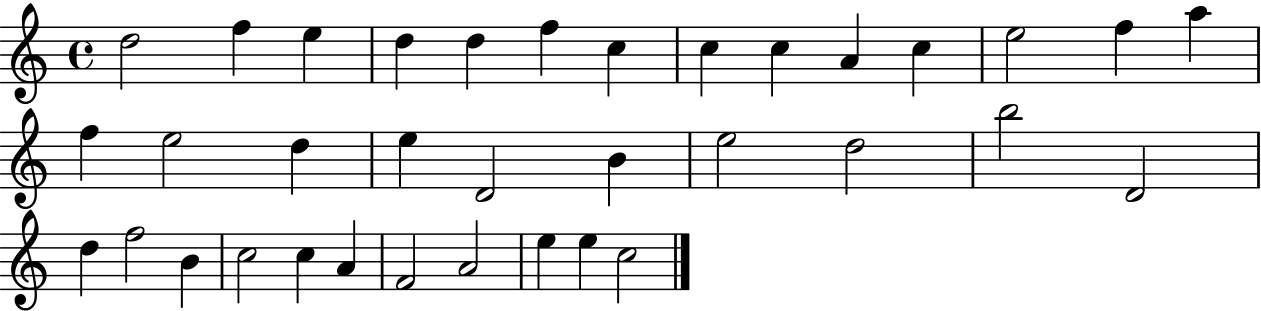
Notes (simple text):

D5/h F5/q E5/q D5/q D5/q F5/q C5/q C5/q C5/q A4/q C5/q E5/h F5/q A5/q F5/q E5/h D5/q E5/q D4/h B4/q E5/h D5/h B5/h D4/h D5/q F5/h B4/q C5/h C5/q A4/q F4/h A4/h E5/q E5/q C5/h